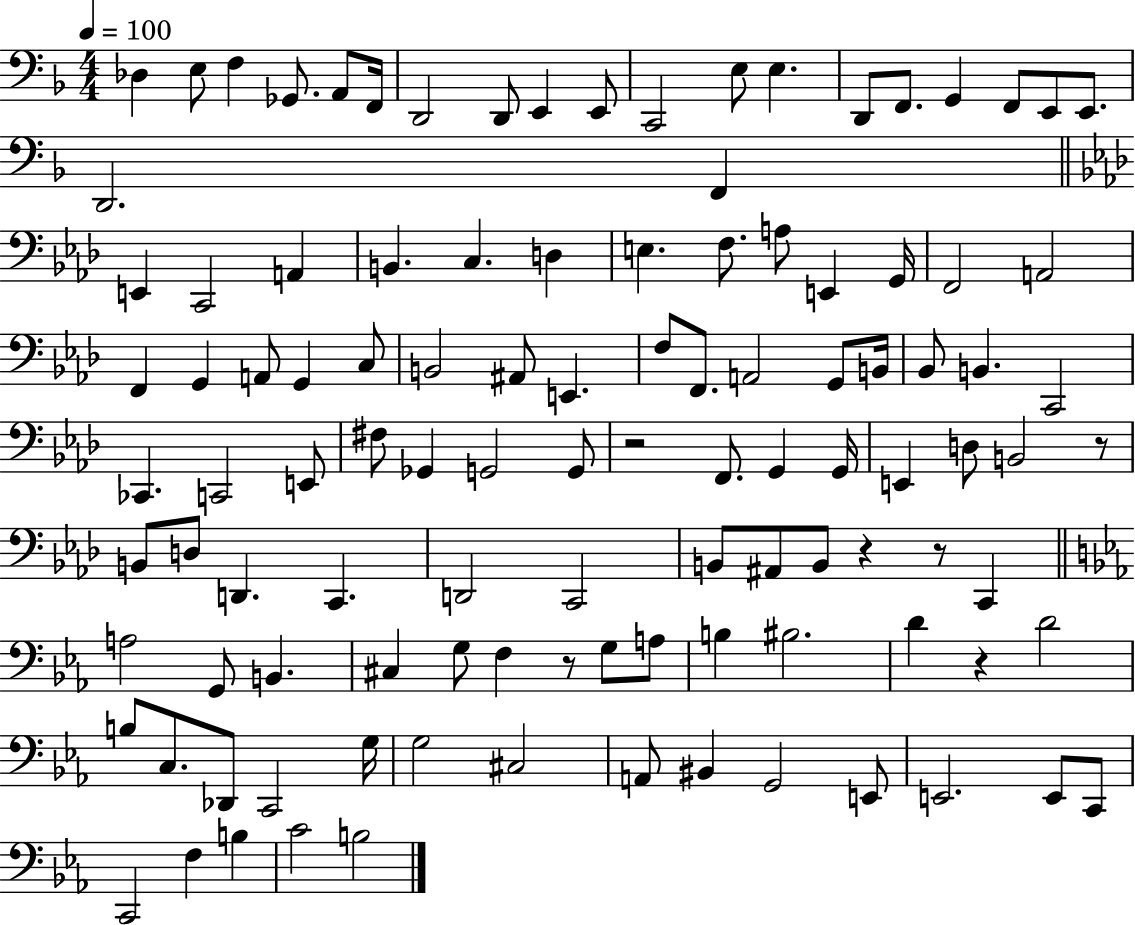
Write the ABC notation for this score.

X:1
T:
M:4/4
L:1/8
Q:1/4=100
K:F clef=bass
_D,2 E, F,2 _G,,3/2 A,, F,,/2 | D,,4 D,, E,,2 E,, | C,,4 E, E,3 | D,, F,,3/2 G,,2 F,, E,, E,,3/2 |
D,,6 F,,2 ||
K:Fm clef=bass
=E,,2 C,,4 =A,,2 | =B,,3 C,3 =D,2 | =E,3 F,3/2 =A, =E,,2 G,,/2 | F,,4 =A,,4 |
F,,2 G,,2 =A,, G,,2 C, | =B,,4 ^A,, =E,,3 | F, F,,3/2 =A,,4 G,, =B,,/2 | B,, =B,,3 C,,4 |
_C,,3 =C,,4 =E,, | ^F, _G,,2 =G,,4 =G,, | z4 F,,3/2 G,,2 G,,/2 | =E,,2 =D, =B,,4 z |
=B,, =D, =D,,3 C,,3 | =D,,4 C,,4 | =B,, ^A,, =B,, z2 z C,,2 ||
K:Cm clef=bass
=A,4 G,, =B,,3 | ^C,2 G, F,2 z G, =A, | =B,2 ^B,6 | D2 z2 D4 |
=B, C,3/2 _D,, C,,4 G,/2 | G,4 ^C,4 | =A,, ^B,,2 G,,4 =E,, | =E,,6 =E,, C,, |
C,,4 F,2 =B,2 | C4 =B,4 |]